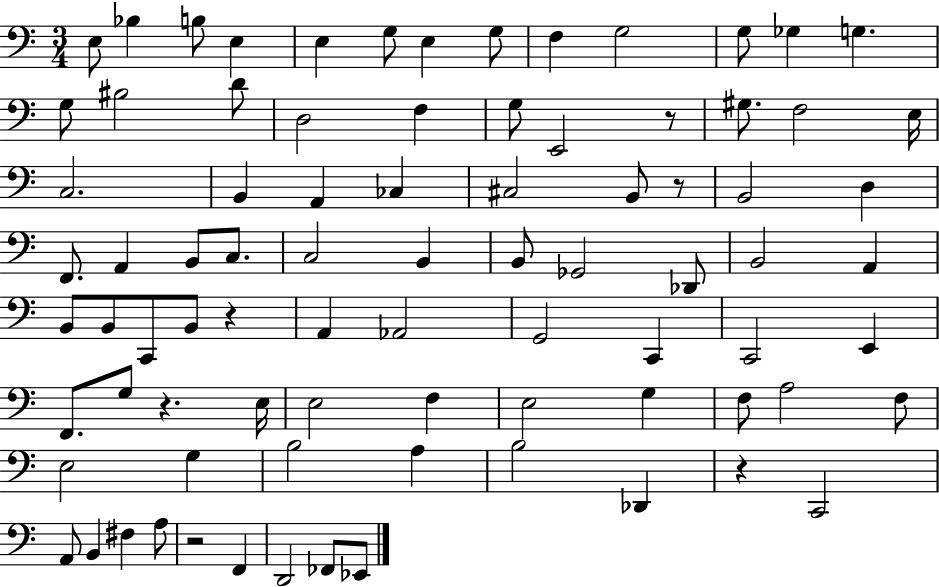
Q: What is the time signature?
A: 3/4